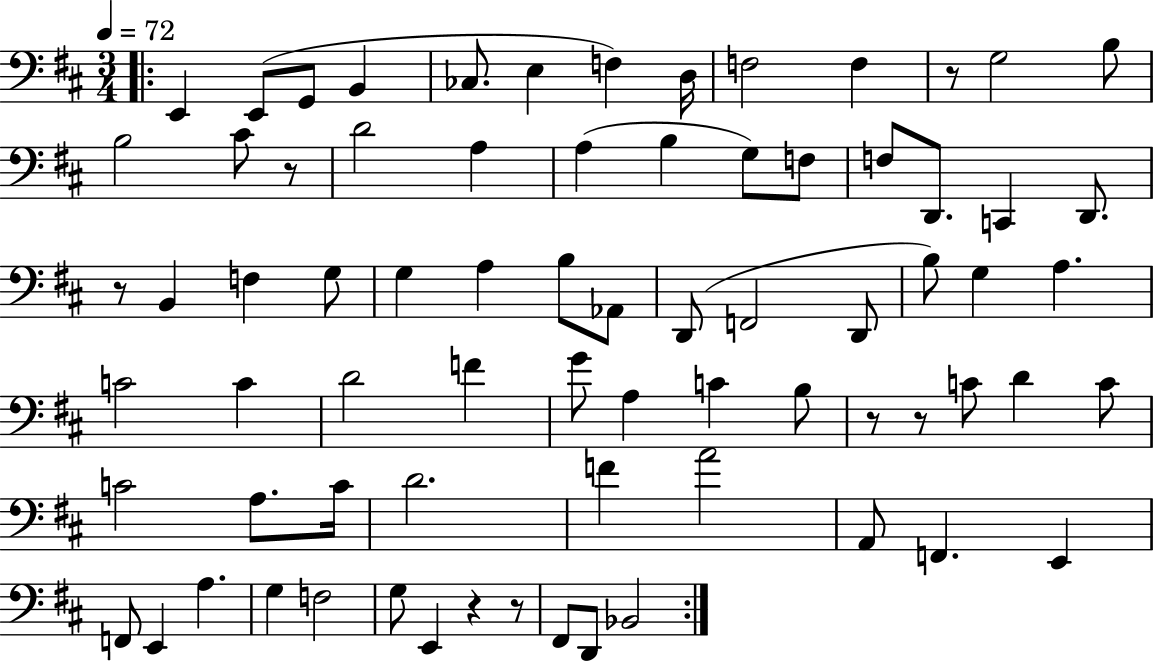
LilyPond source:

{
  \clef bass
  \numericTimeSignature
  \time 3/4
  \key d \major
  \tempo 4 = 72
  \repeat volta 2 { \bar ".|:" e,4 e,8( g,8 b,4 | ces8. e4 f4) d16 | f2 f4 | r8 g2 b8 | \break b2 cis'8 r8 | d'2 a4 | a4( b4 g8) f8 | f8 d,8. c,4 d,8. | \break r8 b,4 f4 g8 | g4 a4 b8 aes,8 | d,8( f,2 d,8 | b8) g4 a4. | \break c'2 c'4 | d'2 f'4 | g'8 a4 c'4 b8 | r8 r8 c'8 d'4 c'8 | \break c'2 a8. c'16 | d'2. | f'4 a'2 | a,8 f,4. e,4 | \break f,8 e,4 a4. | g4 f2 | g8 e,4 r4 r8 | fis,8 d,8 bes,2 | \break }
}